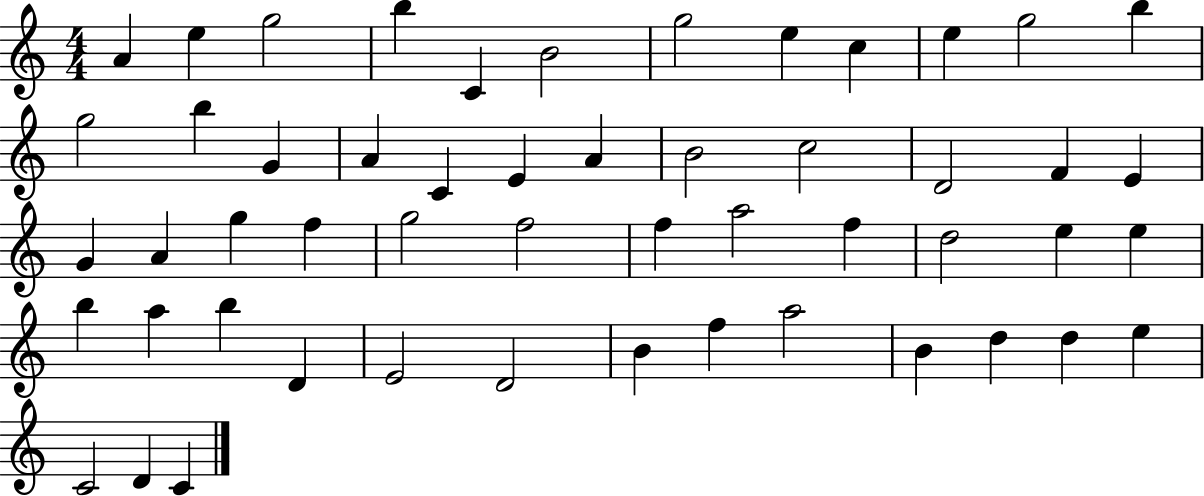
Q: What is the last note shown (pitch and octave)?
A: C4